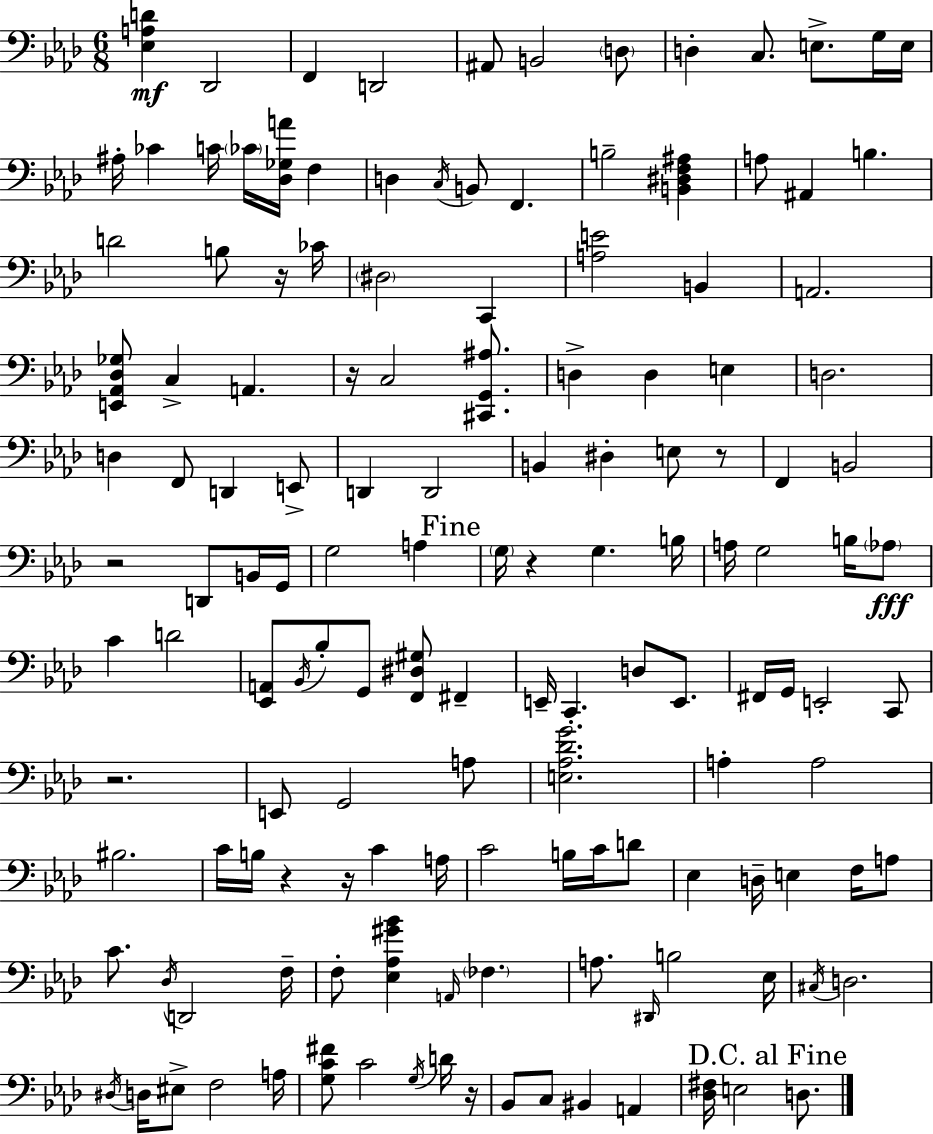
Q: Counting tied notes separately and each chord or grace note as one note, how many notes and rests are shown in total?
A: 142